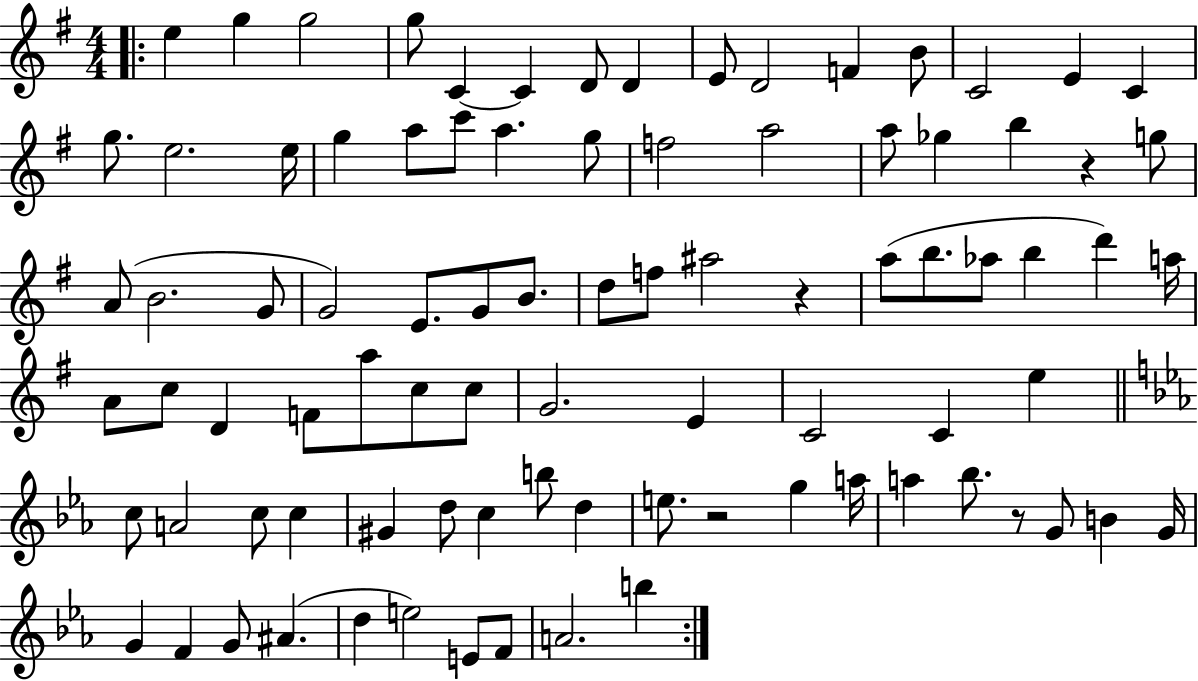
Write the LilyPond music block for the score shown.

{
  \clef treble
  \numericTimeSignature
  \time 4/4
  \key g \major
  \repeat volta 2 { \bar ".|:" e''4 g''4 g''2 | g''8 c'4~ c'4 d'8 d'4 | e'8 d'2 f'4 b'8 | c'2 e'4 c'4 | \break g''8. e''2. e''16 | g''4 a''8 c'''8 a''4. g''8 | f''2 a''2 | a''8 ges''4 b''4 r4 g''8 | \break a'8( b'2. g'8 | g'2) e'8. g'8 b'8. | d''8 f''8 ais''2 r4 | a''8( b''8. aes''8 b''4 d'''4) a''16 | \break a'8 c''8 d'4 f'8 a''8 c''8 c''8 | g'2. e'4 | c'2 c'4 e''4 | \bar "||" \break \key ees \major c''8 a'2 c''8 c''4 | gis'4 d''8 c''4 b''8 d''4 | e''8. r2 g''4 a''16 | a''4 bes''8. r8 g'8 b'4 g'16 | \break g'4 f'4 g'8 ais'4.( | d''4 e''2) e'8 f'8 | a'2. b''4 | }
}